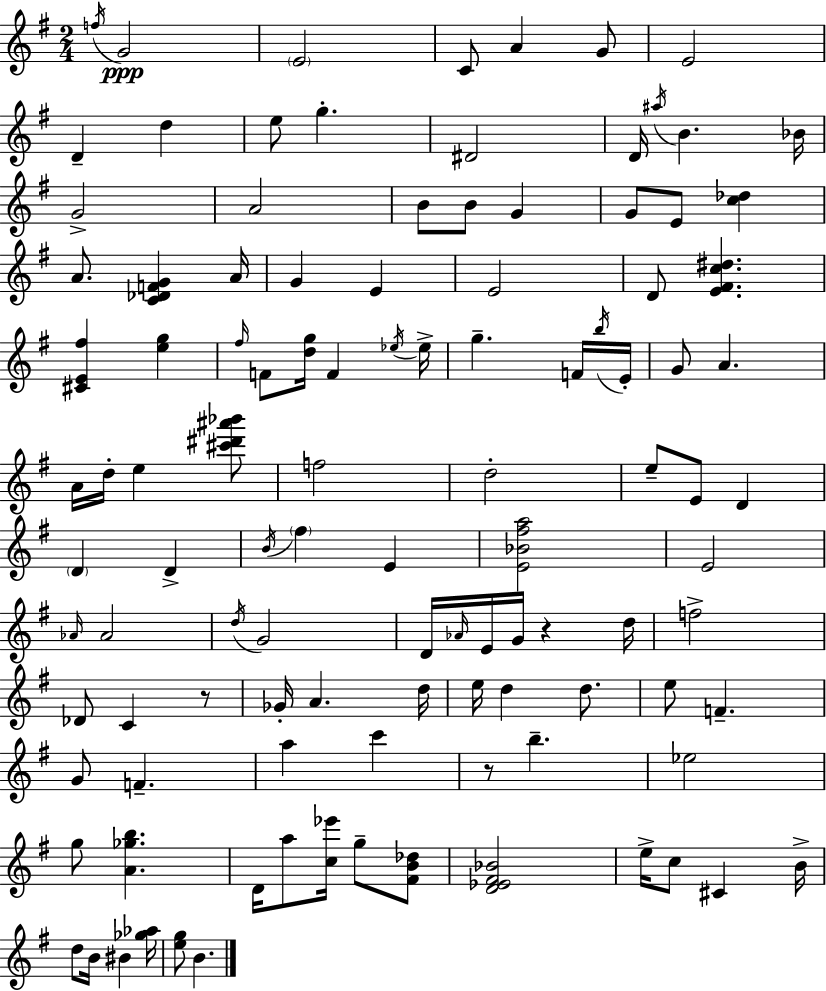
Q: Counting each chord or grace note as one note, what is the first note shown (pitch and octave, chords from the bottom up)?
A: F5